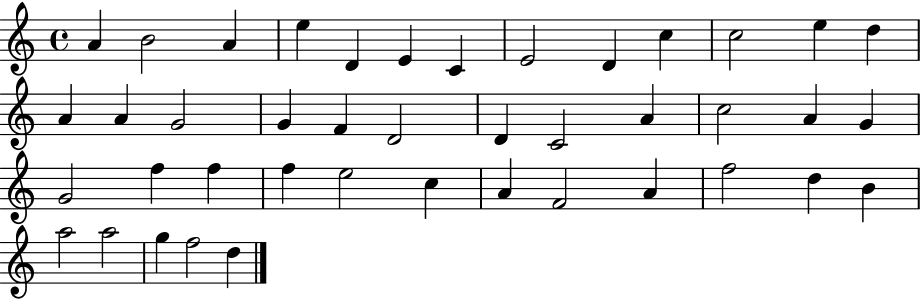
X:1
T:
M:C
L:1/8
K:C
A2 B4 A2 | e2 D2 E2 C2 | E4 D2 c2 | c4 e2 d2 |
A2 A2 G4 | G2 F2 D4 | D2 C4 A2 | c4 A2 G2 |
G4 f2 f2 | f2 e4 c2 | A2 F4 A2 | f4 d2 B2 |
a4 a4 | g2 f4 d2 |]